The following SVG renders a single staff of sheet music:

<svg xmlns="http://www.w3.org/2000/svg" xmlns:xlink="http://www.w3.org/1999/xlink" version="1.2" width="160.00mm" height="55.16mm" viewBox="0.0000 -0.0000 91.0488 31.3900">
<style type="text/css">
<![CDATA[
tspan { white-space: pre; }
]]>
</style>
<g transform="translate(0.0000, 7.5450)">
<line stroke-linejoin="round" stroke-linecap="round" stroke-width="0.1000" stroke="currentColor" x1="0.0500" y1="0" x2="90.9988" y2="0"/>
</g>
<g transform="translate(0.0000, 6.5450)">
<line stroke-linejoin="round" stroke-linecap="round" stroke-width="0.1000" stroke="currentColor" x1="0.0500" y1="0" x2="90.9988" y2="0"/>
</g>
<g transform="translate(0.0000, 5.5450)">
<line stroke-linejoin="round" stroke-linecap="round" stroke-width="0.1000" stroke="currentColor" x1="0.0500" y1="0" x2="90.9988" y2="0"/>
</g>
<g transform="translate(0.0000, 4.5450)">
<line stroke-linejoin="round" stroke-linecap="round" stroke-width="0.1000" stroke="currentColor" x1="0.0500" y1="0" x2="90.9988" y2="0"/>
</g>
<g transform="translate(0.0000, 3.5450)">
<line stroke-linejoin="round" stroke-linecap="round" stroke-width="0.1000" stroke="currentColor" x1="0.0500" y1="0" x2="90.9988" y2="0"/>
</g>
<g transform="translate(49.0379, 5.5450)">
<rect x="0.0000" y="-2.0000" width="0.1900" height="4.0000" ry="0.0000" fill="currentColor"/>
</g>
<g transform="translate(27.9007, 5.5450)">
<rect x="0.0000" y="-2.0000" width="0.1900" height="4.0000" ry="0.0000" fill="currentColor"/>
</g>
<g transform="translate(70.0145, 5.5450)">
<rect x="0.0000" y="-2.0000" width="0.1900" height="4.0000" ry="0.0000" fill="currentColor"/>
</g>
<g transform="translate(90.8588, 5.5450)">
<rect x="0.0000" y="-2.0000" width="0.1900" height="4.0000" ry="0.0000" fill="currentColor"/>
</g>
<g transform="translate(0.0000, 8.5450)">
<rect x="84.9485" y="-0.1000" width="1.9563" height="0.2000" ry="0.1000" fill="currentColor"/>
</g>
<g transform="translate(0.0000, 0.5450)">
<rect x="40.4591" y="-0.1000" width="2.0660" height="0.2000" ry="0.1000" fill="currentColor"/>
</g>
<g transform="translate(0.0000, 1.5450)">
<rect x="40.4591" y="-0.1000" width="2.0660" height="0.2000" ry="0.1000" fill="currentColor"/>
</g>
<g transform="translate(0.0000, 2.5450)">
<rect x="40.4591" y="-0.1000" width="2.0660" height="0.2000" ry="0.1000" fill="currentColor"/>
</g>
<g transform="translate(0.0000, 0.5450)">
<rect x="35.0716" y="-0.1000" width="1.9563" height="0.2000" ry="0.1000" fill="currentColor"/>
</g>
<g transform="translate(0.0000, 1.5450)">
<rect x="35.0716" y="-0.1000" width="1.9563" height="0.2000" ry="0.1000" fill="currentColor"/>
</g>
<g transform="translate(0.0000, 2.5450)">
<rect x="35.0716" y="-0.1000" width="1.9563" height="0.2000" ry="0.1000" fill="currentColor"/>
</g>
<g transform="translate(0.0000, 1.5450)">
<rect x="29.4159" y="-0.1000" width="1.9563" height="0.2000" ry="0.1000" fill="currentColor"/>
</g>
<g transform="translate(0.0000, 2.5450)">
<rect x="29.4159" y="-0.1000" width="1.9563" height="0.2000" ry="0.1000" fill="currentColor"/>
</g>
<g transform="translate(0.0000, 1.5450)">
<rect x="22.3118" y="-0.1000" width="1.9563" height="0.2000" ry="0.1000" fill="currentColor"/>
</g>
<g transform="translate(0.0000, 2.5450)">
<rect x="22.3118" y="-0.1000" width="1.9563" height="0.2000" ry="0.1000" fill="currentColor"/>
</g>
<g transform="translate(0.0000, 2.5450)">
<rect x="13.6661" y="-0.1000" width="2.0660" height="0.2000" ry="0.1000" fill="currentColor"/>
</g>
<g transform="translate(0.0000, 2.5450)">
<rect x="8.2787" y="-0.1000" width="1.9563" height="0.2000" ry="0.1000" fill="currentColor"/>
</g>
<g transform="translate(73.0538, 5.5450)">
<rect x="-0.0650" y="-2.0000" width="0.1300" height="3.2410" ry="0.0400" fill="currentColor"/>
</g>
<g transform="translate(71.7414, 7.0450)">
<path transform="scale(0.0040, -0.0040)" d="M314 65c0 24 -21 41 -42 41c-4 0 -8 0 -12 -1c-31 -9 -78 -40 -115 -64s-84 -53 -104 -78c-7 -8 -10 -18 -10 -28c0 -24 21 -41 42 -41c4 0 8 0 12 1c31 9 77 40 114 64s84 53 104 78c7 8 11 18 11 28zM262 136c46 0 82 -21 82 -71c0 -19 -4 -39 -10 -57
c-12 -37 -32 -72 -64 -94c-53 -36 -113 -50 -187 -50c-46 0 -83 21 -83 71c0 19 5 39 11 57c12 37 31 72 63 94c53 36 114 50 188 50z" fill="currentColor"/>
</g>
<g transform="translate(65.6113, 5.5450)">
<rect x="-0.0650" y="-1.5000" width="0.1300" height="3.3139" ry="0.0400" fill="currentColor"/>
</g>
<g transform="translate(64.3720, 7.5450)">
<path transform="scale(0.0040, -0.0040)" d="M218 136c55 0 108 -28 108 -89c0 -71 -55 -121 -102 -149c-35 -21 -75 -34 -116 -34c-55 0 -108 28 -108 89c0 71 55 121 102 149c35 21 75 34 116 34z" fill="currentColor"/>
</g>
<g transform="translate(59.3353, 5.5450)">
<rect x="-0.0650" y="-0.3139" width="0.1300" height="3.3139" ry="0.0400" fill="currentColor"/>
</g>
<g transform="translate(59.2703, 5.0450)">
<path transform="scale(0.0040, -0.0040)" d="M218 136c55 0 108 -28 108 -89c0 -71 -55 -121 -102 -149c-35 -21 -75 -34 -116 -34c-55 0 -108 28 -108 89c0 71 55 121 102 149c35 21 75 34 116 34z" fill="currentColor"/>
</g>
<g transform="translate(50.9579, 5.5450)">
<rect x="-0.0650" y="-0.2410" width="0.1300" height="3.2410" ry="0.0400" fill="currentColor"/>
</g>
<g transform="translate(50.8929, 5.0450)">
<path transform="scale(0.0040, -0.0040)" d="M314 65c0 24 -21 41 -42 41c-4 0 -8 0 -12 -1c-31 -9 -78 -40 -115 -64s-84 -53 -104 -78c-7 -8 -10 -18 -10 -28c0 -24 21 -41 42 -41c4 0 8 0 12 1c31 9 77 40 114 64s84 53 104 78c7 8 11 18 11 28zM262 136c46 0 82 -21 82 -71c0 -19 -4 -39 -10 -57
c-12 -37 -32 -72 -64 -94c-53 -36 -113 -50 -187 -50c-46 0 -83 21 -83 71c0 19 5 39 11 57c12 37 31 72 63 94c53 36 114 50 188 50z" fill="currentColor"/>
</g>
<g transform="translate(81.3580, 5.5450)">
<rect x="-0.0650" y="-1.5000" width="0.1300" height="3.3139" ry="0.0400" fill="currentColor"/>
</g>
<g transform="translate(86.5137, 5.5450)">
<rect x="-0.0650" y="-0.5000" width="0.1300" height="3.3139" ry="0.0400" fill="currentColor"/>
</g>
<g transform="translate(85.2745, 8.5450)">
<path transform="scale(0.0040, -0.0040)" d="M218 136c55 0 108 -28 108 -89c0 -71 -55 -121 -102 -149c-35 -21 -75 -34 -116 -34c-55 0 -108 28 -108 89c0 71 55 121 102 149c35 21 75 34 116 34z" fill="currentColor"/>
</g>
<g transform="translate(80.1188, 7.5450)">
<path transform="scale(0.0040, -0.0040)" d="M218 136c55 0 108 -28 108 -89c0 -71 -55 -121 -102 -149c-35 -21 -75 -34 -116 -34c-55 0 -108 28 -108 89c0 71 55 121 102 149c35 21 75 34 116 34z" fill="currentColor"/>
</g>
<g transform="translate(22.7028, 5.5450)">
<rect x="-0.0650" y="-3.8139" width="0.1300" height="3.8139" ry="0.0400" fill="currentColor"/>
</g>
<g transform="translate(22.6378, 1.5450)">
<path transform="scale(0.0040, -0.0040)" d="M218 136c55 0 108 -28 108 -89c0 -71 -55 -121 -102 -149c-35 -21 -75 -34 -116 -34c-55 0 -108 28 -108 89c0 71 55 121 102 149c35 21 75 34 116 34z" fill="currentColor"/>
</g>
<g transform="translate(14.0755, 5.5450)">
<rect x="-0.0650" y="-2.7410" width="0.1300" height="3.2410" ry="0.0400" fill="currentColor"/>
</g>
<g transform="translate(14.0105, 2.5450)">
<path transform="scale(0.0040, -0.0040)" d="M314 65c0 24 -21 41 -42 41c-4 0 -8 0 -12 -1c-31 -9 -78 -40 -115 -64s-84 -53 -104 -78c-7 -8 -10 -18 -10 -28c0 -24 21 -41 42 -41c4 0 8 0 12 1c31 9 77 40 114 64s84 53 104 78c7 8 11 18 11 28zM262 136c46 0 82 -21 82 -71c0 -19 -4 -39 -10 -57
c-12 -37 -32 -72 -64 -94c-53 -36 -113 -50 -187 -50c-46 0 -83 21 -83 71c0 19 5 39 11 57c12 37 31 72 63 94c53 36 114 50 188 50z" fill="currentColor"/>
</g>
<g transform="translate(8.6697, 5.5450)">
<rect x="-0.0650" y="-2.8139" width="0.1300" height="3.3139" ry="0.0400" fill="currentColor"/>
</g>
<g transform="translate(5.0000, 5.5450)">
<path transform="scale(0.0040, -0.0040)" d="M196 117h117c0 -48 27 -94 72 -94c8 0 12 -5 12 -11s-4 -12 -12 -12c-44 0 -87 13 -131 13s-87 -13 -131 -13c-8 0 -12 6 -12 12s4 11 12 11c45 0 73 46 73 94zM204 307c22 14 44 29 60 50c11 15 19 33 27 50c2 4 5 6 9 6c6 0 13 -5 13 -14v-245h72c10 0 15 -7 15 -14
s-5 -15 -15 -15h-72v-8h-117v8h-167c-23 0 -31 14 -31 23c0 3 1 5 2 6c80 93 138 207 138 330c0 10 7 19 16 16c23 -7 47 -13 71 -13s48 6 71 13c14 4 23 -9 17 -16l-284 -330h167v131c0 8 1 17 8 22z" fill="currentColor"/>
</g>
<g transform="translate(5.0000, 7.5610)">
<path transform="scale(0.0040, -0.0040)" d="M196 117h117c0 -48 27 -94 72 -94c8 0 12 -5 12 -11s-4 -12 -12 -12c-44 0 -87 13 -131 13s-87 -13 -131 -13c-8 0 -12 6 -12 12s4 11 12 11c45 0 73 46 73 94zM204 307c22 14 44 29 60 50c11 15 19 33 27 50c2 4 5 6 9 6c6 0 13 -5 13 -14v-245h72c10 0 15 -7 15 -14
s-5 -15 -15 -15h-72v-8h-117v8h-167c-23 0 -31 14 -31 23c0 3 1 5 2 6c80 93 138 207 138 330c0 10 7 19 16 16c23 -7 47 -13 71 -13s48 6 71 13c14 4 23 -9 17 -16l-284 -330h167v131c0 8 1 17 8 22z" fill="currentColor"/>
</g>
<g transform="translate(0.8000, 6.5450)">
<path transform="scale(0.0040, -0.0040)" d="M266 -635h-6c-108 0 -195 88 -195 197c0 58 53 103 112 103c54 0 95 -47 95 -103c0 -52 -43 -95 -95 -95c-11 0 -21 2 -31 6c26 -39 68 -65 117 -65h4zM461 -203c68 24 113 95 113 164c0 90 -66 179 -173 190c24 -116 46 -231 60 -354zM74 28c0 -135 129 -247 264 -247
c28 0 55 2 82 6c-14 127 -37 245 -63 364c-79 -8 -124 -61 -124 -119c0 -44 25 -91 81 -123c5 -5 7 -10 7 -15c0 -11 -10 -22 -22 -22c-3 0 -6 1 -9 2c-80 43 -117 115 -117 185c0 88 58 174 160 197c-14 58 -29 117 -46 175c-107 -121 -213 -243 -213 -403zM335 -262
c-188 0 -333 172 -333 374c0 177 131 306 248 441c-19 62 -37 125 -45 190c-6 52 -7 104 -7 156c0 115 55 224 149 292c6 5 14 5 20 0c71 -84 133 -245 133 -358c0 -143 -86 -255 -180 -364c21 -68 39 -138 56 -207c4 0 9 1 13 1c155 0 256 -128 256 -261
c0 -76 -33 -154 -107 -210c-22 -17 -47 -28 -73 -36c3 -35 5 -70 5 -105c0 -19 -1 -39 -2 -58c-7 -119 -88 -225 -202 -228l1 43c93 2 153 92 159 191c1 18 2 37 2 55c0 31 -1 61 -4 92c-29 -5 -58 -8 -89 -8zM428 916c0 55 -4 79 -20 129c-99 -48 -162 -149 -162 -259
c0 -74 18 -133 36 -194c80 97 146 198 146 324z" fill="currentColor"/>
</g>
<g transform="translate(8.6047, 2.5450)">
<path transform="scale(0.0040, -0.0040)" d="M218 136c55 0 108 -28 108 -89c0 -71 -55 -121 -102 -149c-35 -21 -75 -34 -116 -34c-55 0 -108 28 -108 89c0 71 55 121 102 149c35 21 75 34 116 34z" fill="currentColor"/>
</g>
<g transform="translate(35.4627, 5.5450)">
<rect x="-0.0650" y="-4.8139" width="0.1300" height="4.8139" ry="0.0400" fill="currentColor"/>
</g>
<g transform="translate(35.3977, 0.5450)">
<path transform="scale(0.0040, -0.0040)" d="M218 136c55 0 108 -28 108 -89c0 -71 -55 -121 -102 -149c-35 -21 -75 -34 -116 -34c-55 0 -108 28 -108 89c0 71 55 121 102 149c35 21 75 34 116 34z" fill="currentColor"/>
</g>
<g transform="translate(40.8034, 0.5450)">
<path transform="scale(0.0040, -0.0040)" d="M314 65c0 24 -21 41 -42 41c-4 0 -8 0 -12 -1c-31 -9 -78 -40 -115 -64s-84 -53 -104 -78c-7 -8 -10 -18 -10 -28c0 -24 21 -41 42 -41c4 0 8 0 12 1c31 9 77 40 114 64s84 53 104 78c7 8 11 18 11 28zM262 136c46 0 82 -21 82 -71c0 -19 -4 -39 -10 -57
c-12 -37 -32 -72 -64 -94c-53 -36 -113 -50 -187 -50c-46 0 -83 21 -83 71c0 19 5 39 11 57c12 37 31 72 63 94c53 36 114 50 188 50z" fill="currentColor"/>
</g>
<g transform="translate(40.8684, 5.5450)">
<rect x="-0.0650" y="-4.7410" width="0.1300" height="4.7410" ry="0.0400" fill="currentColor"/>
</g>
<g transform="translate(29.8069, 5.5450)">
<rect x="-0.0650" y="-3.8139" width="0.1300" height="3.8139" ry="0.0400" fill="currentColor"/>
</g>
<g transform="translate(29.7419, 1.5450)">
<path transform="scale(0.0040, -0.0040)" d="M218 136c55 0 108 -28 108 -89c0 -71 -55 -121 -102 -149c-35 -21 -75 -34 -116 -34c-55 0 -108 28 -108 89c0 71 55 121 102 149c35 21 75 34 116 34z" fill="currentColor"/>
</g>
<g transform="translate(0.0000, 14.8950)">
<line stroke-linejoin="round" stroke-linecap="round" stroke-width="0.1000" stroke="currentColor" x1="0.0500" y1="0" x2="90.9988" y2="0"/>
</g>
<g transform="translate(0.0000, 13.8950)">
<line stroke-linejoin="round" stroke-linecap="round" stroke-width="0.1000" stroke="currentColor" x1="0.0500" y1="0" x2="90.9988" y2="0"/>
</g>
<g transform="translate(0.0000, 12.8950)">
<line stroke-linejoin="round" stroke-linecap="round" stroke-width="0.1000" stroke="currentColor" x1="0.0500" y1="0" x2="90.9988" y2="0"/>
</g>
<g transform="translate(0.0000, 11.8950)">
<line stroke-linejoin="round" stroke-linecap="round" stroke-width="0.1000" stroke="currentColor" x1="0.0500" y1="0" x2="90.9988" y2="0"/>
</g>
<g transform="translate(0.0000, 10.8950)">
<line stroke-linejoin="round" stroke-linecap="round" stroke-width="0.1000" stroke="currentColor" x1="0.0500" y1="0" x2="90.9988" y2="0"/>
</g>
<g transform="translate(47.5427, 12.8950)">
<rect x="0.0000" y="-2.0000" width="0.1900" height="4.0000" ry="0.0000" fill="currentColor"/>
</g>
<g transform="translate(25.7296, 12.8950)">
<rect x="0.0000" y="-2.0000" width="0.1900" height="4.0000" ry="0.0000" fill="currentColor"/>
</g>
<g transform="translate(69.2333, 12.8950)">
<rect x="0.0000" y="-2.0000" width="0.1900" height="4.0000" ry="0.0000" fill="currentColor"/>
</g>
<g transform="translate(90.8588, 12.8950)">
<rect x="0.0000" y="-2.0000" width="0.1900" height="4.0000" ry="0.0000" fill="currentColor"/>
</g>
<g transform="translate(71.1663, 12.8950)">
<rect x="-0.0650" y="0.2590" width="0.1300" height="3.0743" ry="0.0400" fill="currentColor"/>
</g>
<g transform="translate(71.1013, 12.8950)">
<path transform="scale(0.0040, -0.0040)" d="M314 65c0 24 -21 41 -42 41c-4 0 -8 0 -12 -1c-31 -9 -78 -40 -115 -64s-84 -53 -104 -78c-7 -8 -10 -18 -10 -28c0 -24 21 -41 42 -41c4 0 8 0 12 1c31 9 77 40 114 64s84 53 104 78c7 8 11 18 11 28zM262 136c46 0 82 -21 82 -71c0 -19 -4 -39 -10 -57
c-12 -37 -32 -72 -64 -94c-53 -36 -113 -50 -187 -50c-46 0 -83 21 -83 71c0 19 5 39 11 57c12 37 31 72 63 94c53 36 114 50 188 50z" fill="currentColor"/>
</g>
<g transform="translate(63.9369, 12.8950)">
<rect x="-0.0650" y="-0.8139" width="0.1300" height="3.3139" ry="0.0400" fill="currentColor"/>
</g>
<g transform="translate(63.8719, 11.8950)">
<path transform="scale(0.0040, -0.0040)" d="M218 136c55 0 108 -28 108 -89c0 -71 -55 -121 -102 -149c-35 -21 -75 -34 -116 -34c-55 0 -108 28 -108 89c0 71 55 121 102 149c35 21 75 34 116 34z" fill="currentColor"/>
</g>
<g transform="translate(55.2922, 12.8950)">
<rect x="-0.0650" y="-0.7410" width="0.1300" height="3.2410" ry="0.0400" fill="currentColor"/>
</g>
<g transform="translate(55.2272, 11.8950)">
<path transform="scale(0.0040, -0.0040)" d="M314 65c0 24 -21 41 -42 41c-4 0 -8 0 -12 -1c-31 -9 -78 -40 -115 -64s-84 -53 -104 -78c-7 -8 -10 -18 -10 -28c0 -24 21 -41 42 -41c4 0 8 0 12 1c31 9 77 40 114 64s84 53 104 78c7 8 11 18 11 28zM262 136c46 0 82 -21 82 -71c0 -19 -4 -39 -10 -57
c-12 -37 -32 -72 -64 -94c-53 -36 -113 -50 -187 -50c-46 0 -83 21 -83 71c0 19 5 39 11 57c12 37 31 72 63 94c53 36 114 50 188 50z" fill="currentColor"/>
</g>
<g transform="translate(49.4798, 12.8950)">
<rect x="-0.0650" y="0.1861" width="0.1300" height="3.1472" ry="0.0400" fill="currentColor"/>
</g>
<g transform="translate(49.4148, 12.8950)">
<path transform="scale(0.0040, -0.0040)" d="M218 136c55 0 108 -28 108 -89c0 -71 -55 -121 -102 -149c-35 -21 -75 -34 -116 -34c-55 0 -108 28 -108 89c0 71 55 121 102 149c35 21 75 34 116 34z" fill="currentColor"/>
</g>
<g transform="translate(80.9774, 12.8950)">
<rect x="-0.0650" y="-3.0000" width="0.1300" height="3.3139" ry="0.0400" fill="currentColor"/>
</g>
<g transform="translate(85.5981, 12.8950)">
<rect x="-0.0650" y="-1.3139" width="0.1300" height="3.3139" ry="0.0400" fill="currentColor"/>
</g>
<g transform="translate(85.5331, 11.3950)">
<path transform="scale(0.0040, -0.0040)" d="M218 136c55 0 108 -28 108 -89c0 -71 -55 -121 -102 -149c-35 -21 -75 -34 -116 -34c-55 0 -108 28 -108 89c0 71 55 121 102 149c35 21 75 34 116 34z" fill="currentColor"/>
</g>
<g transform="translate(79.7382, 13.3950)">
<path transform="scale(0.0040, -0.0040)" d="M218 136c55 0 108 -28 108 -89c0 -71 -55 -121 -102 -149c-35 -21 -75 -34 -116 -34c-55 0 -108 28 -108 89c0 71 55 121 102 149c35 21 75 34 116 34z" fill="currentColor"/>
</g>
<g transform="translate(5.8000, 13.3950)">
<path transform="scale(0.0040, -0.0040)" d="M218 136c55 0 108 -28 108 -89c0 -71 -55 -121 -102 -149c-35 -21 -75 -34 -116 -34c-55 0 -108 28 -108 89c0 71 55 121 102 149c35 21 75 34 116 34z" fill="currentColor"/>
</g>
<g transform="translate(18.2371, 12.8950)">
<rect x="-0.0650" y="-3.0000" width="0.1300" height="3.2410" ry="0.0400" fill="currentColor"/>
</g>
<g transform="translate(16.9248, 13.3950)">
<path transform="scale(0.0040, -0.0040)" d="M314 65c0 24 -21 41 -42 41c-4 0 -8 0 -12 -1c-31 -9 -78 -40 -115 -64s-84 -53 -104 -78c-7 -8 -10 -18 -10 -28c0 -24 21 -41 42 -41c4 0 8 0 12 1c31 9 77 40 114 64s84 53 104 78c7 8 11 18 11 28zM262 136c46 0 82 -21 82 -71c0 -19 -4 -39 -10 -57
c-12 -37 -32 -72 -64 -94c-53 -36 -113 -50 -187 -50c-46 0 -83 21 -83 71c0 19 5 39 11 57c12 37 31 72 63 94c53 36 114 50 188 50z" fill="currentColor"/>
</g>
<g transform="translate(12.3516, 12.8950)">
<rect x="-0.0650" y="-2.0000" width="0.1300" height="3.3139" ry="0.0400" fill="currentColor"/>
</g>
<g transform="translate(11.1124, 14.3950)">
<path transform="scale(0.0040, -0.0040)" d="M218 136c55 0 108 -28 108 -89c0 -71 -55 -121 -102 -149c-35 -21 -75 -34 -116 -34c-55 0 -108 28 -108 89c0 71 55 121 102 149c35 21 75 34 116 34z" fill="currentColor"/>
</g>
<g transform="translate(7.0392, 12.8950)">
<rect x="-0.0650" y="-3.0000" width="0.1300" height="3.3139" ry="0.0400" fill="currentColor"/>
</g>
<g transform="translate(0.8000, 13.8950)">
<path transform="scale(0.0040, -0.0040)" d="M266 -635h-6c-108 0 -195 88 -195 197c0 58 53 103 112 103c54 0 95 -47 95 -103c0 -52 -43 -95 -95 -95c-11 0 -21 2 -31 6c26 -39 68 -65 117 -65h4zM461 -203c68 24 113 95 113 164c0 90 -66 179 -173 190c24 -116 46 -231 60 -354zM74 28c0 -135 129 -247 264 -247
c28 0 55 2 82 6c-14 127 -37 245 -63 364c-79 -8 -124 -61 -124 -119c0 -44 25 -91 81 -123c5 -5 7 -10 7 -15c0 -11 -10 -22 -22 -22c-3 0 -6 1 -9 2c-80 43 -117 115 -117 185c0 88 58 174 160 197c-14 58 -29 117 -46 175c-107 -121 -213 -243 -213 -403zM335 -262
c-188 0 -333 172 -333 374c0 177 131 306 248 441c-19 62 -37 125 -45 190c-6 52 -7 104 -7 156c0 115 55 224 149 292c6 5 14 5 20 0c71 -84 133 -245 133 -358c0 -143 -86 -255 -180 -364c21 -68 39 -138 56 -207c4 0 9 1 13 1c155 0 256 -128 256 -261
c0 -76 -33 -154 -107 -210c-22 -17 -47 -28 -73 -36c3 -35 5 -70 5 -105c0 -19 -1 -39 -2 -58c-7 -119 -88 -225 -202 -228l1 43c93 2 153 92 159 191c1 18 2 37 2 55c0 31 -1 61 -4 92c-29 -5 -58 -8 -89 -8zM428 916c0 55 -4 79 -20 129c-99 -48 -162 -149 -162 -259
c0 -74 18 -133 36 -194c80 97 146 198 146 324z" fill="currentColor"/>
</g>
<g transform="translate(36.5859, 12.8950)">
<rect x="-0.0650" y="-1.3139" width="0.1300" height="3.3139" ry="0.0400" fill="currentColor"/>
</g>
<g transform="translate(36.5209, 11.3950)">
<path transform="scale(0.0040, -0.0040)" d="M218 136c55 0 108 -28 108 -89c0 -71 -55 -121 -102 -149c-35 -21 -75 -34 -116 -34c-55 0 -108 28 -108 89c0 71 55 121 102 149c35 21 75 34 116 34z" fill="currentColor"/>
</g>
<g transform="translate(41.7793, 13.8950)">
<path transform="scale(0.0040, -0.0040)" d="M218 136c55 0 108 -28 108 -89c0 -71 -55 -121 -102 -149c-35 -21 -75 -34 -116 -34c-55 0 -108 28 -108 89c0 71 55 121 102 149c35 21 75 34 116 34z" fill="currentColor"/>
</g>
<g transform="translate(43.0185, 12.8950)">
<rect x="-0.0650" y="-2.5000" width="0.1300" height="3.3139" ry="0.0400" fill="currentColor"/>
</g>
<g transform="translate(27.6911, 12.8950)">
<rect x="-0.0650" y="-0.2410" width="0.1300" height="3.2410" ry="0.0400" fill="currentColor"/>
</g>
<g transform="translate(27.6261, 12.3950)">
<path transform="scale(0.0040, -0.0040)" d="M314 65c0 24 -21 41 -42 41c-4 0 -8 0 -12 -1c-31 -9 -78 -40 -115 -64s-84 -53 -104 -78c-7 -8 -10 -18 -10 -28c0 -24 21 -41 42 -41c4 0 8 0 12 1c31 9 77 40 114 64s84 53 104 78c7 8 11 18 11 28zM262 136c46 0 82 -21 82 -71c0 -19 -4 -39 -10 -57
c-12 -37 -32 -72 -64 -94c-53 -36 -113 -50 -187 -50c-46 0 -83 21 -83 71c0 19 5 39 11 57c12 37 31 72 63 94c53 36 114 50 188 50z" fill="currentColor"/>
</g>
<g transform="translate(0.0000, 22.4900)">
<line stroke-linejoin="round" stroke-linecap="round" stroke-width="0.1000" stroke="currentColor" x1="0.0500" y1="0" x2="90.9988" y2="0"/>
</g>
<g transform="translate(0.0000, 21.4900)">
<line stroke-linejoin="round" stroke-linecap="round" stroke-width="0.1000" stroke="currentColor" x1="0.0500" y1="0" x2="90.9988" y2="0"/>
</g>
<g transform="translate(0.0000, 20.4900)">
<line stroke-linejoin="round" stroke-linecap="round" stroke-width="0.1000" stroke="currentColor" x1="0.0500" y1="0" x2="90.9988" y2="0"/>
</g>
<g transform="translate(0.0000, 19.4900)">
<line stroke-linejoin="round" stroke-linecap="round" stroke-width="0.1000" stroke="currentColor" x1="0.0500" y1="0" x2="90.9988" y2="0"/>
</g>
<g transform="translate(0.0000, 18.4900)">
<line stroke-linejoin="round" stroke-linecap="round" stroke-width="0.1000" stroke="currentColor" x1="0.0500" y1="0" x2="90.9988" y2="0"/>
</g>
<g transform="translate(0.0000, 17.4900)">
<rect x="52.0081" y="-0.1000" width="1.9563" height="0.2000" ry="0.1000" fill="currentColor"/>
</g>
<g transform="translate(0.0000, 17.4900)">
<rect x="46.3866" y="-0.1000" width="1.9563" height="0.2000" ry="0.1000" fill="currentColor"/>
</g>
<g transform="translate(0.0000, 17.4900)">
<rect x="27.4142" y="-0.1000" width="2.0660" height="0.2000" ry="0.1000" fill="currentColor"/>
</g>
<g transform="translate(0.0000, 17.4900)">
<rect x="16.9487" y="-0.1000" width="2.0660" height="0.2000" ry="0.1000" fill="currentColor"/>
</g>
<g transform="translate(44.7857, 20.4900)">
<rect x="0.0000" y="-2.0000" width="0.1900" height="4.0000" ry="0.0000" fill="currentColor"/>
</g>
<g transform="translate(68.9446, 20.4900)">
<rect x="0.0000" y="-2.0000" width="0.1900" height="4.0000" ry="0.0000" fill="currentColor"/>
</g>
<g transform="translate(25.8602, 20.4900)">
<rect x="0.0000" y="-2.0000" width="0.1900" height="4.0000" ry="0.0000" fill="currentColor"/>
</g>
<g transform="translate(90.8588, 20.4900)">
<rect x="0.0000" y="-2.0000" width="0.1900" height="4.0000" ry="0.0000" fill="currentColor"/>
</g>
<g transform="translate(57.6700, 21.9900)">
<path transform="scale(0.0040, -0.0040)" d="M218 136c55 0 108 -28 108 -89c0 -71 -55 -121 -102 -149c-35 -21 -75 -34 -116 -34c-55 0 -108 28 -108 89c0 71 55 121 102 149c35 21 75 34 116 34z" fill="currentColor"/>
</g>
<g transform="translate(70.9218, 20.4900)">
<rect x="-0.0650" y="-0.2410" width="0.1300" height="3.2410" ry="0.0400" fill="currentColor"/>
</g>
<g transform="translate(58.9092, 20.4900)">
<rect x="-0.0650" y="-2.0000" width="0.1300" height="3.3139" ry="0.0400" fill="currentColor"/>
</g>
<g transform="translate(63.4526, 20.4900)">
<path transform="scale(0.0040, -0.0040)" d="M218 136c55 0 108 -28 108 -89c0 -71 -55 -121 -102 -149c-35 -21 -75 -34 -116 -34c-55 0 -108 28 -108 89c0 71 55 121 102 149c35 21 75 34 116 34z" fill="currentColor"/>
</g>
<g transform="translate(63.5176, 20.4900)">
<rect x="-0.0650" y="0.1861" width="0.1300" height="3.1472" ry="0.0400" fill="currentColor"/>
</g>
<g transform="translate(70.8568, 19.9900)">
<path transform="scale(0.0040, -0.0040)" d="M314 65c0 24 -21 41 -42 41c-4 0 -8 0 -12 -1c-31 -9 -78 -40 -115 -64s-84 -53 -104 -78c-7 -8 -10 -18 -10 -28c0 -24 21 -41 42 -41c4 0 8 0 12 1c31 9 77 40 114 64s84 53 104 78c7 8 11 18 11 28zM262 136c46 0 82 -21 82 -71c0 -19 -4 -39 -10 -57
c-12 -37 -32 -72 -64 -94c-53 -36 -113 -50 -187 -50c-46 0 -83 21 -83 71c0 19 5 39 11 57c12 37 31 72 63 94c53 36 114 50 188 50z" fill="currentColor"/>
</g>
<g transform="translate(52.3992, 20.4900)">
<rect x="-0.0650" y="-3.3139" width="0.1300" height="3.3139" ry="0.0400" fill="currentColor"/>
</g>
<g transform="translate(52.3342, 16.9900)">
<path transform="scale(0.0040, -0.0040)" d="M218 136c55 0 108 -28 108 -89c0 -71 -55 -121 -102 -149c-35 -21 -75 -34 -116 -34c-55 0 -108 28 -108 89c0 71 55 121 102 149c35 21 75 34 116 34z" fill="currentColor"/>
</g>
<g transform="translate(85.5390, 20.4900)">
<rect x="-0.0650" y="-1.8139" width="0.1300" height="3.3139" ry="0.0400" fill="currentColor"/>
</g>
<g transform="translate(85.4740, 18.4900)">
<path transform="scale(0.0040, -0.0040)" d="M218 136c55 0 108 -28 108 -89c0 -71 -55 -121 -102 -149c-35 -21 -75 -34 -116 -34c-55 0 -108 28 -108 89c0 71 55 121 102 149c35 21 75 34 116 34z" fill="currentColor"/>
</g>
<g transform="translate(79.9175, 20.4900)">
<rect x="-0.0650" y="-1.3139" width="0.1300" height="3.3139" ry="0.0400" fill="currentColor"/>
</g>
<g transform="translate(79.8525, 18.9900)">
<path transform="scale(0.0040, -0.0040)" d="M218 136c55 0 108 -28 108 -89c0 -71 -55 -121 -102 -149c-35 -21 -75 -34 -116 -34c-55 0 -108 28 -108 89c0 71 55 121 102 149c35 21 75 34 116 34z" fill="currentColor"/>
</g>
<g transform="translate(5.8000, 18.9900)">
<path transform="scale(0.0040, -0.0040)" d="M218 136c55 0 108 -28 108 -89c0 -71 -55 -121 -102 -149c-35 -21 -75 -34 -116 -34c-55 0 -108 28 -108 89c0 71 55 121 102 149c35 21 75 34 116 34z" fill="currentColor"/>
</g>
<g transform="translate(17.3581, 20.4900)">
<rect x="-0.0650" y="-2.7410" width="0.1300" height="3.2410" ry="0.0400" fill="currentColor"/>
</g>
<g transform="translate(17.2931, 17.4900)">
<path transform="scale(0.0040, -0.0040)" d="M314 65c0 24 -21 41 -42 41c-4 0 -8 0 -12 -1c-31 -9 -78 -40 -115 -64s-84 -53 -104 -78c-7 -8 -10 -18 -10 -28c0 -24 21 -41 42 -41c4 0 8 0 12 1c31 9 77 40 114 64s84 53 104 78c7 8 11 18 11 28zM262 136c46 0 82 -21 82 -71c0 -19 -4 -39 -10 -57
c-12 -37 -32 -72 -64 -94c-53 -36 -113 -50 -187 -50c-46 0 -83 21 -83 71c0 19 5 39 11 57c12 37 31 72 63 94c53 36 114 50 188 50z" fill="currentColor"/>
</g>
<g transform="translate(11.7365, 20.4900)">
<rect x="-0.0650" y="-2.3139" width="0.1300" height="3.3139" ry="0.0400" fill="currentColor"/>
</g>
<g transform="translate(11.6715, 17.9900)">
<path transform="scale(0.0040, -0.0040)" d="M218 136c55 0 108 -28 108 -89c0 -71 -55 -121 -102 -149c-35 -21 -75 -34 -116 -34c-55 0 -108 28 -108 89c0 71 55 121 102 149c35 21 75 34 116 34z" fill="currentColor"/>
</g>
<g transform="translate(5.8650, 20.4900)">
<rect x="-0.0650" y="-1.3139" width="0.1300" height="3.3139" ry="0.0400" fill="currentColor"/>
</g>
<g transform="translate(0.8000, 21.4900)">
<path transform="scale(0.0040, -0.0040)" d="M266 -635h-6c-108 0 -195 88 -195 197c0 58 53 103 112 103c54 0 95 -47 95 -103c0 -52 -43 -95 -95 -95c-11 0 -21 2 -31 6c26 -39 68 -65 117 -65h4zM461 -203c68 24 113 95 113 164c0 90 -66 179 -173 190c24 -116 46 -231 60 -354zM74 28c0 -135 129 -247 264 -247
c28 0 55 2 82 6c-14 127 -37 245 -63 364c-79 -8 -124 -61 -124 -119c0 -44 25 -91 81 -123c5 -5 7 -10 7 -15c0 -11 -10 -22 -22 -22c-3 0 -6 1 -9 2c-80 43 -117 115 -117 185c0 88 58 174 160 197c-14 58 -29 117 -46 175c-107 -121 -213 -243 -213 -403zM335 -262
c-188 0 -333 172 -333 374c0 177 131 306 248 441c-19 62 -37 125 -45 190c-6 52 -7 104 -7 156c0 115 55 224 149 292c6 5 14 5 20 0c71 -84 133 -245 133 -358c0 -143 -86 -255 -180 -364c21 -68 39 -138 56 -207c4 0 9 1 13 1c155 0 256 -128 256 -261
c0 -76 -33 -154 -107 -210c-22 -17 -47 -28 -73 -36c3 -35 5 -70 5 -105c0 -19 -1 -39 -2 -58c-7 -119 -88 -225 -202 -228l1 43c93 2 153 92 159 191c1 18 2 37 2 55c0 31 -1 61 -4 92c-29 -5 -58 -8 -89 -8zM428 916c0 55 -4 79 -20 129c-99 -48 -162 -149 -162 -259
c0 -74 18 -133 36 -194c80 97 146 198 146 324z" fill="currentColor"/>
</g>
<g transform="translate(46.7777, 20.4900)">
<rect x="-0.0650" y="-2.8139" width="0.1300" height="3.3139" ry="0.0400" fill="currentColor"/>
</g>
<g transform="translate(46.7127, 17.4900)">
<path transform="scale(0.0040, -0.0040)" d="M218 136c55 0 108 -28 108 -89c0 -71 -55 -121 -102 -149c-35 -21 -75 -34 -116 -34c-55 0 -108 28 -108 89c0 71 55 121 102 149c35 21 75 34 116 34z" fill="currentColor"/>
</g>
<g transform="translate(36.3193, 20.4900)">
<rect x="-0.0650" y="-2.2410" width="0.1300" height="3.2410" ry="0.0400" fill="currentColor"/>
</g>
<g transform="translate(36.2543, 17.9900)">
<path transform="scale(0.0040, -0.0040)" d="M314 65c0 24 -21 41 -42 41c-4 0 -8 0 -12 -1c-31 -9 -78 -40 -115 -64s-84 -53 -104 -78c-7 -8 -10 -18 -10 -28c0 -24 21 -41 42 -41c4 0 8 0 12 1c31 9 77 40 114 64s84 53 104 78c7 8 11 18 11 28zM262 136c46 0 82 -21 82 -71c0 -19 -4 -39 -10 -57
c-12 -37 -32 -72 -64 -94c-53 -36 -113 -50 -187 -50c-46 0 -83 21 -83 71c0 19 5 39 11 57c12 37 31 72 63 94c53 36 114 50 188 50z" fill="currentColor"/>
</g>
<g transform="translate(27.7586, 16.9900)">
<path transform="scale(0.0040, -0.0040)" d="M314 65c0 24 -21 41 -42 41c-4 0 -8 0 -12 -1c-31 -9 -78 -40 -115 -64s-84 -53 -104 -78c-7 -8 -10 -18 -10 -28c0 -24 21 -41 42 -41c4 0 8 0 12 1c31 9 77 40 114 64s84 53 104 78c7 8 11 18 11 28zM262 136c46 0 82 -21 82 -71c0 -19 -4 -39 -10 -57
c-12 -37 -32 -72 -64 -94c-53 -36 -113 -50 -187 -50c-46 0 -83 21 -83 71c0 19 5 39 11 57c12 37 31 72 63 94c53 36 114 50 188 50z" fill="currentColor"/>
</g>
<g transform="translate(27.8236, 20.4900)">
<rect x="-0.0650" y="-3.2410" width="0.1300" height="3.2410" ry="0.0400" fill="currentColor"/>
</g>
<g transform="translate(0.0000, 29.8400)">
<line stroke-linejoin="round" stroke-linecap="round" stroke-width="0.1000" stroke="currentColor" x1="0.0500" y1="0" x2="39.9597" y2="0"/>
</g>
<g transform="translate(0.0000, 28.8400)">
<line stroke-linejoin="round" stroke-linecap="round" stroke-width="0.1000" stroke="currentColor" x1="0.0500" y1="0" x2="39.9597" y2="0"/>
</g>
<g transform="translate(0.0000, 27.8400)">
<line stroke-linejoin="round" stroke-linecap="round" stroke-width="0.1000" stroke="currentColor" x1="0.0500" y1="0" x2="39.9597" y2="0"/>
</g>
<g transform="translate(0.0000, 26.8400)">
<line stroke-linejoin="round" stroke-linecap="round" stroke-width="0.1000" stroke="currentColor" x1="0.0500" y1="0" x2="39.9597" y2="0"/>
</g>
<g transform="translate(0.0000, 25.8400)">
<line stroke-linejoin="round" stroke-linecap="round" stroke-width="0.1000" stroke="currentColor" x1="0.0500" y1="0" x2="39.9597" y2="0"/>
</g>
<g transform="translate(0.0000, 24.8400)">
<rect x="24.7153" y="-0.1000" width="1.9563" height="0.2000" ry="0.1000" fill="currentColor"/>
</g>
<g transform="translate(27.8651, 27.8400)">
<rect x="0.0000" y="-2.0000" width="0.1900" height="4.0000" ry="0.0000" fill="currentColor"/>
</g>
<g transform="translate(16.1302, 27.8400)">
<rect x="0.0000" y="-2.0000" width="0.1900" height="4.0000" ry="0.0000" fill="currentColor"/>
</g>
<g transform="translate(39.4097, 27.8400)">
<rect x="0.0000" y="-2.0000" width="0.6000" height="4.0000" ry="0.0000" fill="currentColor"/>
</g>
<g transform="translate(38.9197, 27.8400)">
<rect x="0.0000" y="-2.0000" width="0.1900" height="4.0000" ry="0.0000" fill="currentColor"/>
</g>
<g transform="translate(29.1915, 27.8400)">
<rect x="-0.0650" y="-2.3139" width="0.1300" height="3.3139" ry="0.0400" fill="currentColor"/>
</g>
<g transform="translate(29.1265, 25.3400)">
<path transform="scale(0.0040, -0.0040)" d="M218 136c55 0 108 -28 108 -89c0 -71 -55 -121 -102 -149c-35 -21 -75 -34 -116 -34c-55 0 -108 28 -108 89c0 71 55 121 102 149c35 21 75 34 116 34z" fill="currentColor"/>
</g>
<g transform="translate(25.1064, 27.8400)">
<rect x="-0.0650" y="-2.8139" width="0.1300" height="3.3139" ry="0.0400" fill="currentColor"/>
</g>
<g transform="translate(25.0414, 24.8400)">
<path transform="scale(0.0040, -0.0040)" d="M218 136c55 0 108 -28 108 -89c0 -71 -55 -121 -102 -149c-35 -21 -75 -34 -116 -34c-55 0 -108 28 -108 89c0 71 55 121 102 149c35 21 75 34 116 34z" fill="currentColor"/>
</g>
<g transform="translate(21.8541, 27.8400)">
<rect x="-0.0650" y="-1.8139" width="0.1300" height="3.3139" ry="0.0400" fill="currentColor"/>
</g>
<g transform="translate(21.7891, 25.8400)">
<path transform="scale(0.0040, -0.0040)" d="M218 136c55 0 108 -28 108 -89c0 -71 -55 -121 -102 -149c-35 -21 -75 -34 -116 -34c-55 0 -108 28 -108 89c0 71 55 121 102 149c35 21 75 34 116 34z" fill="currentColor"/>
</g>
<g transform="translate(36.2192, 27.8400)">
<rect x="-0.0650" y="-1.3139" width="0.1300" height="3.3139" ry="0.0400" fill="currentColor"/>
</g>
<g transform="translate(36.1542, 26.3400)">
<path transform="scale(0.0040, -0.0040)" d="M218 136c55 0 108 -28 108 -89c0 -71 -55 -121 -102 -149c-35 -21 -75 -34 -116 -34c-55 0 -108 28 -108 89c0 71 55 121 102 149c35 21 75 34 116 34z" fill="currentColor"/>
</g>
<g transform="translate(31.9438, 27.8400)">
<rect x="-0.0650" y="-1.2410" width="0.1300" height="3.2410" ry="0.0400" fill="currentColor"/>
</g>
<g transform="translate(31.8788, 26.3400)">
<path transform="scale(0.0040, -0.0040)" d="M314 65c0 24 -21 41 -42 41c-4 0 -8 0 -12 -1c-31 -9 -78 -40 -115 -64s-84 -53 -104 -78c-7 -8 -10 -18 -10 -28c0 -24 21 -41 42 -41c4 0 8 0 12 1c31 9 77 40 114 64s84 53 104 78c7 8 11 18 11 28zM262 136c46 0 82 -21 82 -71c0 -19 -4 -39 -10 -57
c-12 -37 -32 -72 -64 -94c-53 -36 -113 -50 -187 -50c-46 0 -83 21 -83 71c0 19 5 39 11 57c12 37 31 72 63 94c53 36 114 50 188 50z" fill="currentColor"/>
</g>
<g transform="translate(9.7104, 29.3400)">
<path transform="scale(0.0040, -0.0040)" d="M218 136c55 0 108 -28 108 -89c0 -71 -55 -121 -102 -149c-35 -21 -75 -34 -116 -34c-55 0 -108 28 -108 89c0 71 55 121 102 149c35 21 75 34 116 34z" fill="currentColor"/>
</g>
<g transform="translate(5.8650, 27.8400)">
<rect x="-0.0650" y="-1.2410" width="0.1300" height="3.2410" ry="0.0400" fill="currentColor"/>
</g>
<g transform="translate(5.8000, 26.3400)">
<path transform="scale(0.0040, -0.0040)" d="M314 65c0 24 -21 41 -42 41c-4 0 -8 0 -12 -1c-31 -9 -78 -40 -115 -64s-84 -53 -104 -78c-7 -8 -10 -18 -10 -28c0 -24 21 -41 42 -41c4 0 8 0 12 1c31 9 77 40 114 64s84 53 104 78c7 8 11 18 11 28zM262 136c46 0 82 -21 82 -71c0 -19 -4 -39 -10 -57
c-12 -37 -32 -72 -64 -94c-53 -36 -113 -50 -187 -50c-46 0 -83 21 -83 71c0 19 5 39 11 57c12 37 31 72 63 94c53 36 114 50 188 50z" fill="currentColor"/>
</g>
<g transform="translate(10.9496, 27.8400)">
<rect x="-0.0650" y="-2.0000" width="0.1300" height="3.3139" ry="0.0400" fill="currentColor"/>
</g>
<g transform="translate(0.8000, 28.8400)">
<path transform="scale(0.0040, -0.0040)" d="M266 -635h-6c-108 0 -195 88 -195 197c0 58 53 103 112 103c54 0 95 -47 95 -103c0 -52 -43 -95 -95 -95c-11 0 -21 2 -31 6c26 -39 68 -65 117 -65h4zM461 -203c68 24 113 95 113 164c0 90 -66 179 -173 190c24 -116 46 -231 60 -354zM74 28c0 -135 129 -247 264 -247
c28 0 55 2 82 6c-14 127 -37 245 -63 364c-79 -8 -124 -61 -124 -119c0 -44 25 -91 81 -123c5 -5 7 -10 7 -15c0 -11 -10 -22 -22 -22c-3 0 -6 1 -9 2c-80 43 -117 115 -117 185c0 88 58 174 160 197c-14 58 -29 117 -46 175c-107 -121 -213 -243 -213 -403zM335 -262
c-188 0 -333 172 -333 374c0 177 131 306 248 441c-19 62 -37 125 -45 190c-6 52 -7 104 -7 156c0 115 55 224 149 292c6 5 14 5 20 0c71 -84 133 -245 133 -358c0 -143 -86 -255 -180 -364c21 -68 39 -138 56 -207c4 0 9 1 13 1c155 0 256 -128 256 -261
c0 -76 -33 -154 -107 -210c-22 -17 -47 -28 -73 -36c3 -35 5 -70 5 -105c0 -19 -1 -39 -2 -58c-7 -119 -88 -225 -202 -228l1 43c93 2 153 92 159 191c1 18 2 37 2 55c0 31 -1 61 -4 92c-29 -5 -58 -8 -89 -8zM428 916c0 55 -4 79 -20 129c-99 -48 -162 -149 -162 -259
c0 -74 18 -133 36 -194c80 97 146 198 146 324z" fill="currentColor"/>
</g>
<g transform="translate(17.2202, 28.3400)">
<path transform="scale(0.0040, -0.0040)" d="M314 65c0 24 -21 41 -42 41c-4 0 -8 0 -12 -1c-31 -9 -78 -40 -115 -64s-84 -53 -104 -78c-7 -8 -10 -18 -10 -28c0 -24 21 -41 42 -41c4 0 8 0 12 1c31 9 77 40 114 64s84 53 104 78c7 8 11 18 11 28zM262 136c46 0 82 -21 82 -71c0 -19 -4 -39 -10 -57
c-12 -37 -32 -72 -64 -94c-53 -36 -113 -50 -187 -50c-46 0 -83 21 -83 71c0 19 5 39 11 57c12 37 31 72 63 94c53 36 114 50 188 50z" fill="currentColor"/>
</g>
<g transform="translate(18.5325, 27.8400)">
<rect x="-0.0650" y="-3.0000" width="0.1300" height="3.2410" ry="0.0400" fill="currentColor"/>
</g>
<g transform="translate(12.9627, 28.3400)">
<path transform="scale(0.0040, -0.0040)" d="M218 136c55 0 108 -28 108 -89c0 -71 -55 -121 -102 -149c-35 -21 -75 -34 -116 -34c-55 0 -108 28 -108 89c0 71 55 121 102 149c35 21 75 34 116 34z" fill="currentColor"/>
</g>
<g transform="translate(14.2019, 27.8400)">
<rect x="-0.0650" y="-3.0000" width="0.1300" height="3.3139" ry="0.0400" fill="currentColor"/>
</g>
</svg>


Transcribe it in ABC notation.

X:1
T:
M:4/4
L:1/8
K:C
a2 a4 c'2 | c'2 e'2 e'4 | c4 c2 E2 | F4 E2 C2 |
A2 F2 A4 | c4 e2 G2 | B2 d4 d2 | B4 A2 e2 |
e2 g2 a4 | b4 g4 | a2 b2 F2 B2 | c4 e2 f2 |
e4 F2 A2 | A4 f2 a2 | g2 e4 e2 |]